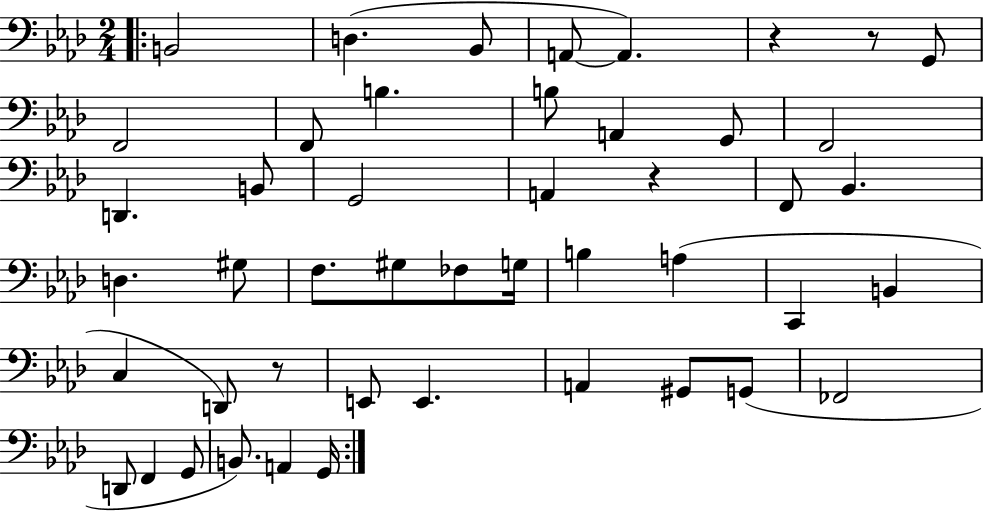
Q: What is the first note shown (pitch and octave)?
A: B2